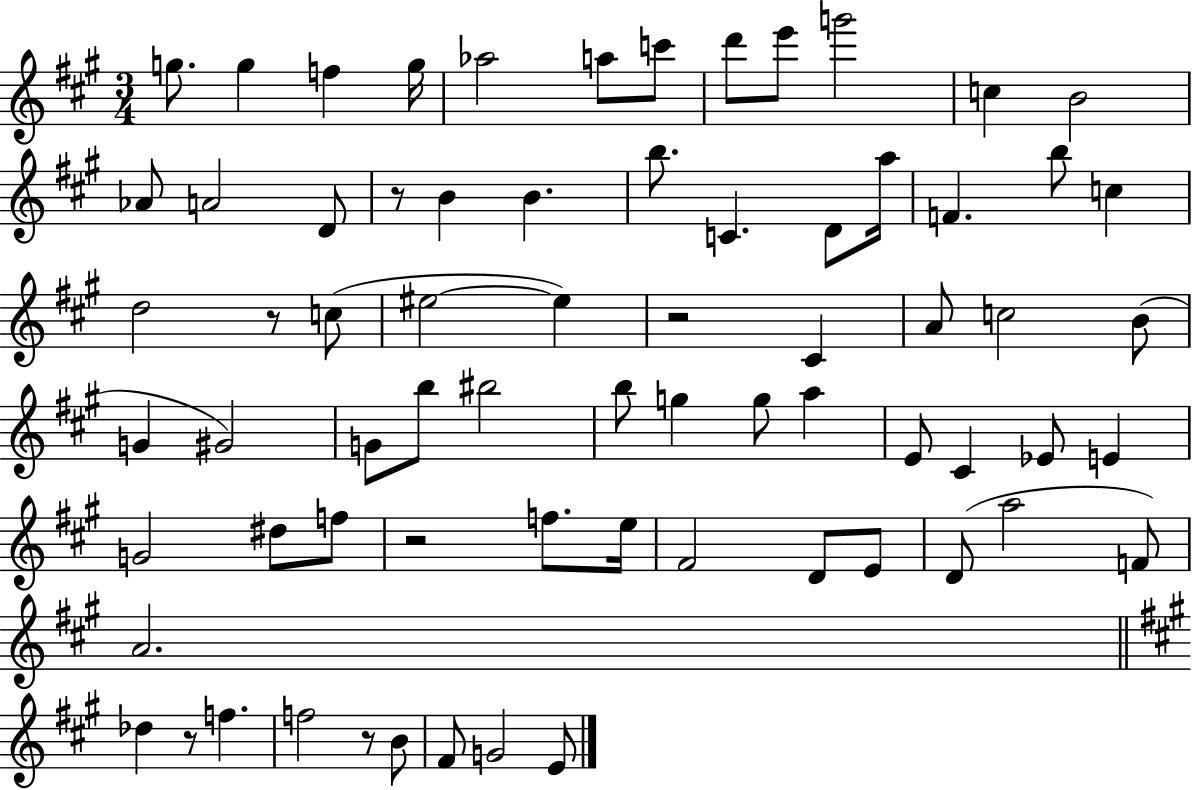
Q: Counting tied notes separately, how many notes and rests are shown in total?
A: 70